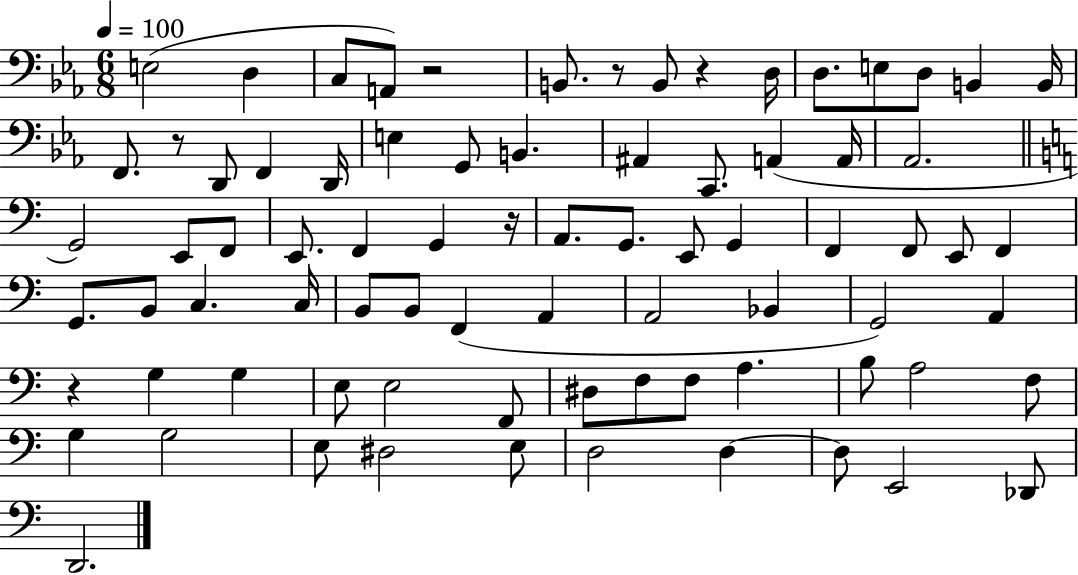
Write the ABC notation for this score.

X:1
T:
M:6/8
L:1/8
Q:1/4=100
K:Eb clef=bass
(=E,4 D,2 | C, =A,,) z4 | =B,,3/2 z =B,, z2 D,/2 | D,3/2 =E, D, =B,,2 =B,,/2 |
F,,3/2 z D,, F,,2 D,,/2 | =E,2 G,, =B,,3 | ^A,,2 C,,3/2 (=A,,2 =A,,/2 | A,,6 ||
K:C clef=bass
G,,4) E,, F,, | E,,3/2 F,,2 G,,2 z/2 | A,,3/2 G,,3/2 E,, G,,2 | F,,2 F,, E,, F,,2 |
G,,3/2 B,, C,3 C,/2 | B,, B,, (F,,2 A,,2 | A,,4 _B,,2 | G,,4) A,,2 |
z2 G,2 G,2 | E, E,4 F,, | ^D, F, F, A,3 | B, A,4 F, |
G,2 G,4 | E, ^D,4 E, | D,4 D,2- | D, E,,4 _D,, |
D,,6 |]